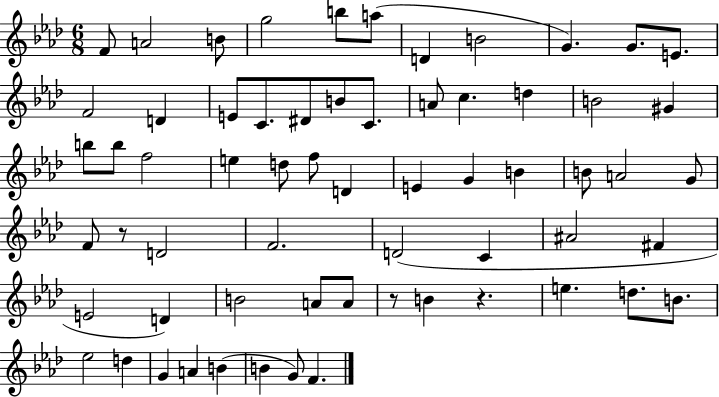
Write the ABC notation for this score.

X:1
T:
M:6/8
L:1/8
K:Ab
F =A4 =B | g4 =b (=a | =D2 =B4 | G3) G3/2 =E3/2 |
F4 =D2 | =E C3/2 ^D =B C3/2 | =A c3 =d2 | =B4 ^G2 |
=b =b f4 | =e2 =d f =D2 | =E2 G2 =B2 | =B =A4 G |
F z =D4 | F6 | (=D4 C2 | ^A4 ^F2 |
=E4 =D2) | =B4 =A =A | z =B2 z3 | =e3 =d3/2 =B3/2 |
e4 =d2 | G2 =A2 (=B2 | =B2 G) F3 |]